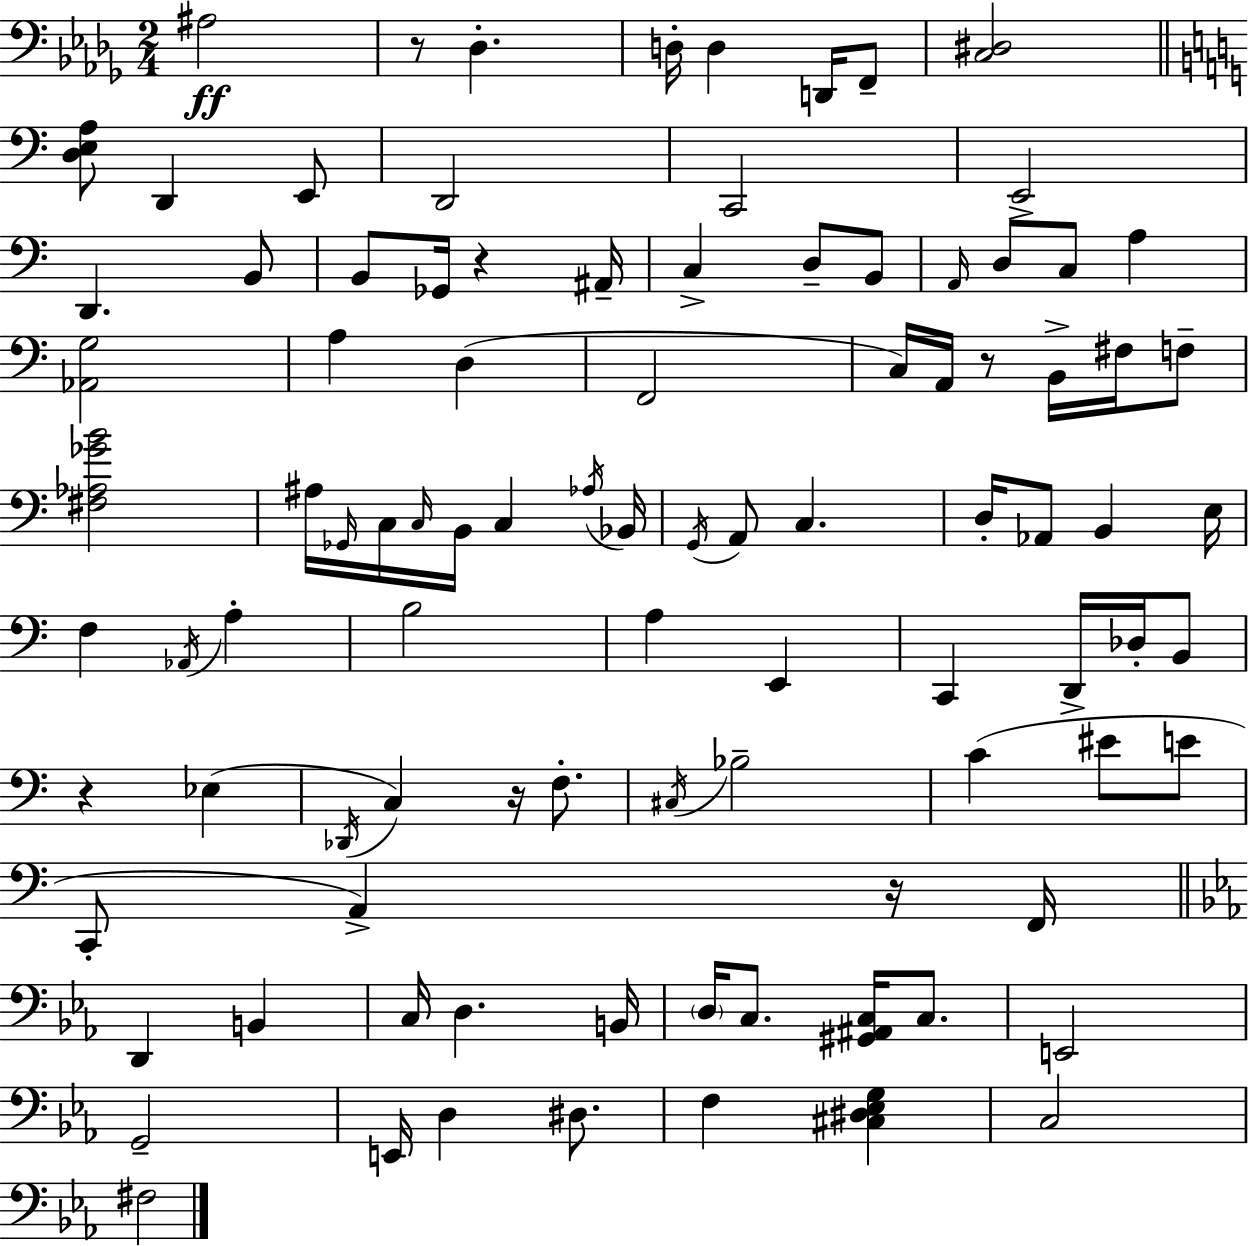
{
  \clef bass
  \numericTimeSignature
  \time 2/4
  \key bes \minor
  ais2\ff | r8 des4.-. | d16-. d4 d,16 f,8-- | <c dis>2 | \break \bar "||" \break \key c \major <d e a>8 d,4 e,8 | d,2 | c,2 | e,2-> | \break d,4. b,8 | b,8 ges,16 r4 ais,16-- | c4-> d8-- b,8 | \grace { a,16 } d8 c8 a4 | \break <aes, g>2 | a4 d4( | f,2 | c16) a,16 r8 b,16-> fis16 f8-- | \break <fis aes ges' b'>2 | ais16 \grace { ges,16 } c16 \grace { c16 } b,16 c4 \acciaccatura { aes16 } bes,16 | \acciaccatura { g,16 } a,8 c4. | d16-. aes,8 b,4 e16 | \break f4 \acciaccatura { aes,16 } a4-. | b2 | a4 e,4 | c,4 d,16-> des16-. b,8 | \break r4 ees4( | \acciaccatura { des,16 } c4) r16 f8.-. | \acciaccatura { cis16 } bes2-- | c'4( eis'8 e'8 | \break c,8-. a,4->) r16 f,16 | \bar "||" \break \key c \minor d,4 b,4 | c16 d4. b,16 | \parenthesize d16 c8. <gis, ais, c>16 c8. | e,2 | \break g,2-- | e,16 d4 dis8. | f4 <cis dis ees g>4 | c2 | \break fis2 | \bar "|."
}